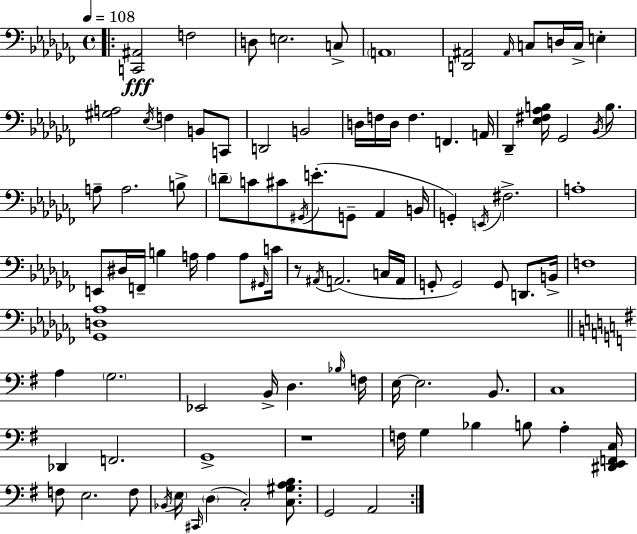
{
  \clef bass
  \time 4/4
  \defaultTimeSignature
  \key aes \minor
  \tempo 4 = 108
  \repeat volta 2 { \bar ".|:" <c, ais,>2\fff f2 | d8 e2. c8-> | \parenthesize a,1 | <d, ais,>2 \grace { ais,16 } c8 d16 c16-> e4-. | \break <gis a>2 \acciaccatura { ees16 } f4 b,8 c,8 | d,2 b,2 | d16 f16 d16 f4. f,4. a,16 | des,4-- <ees fis aes b>16 ges,2 \acciaccatura { bes,16 } b8. | \break a8-- a2. b8-> | \parenthesize d'8-- c'8 cis'8 \acciaccatura { gis,16 } e'8.-.( g,8-- aes,4 b,16 | g,4-.) \acciaccatura { e,16 } fis2.-> | a1-. | \break e,8 dis16 f,16-- b4 a16 a4 a8 \grace { gis,16 } c'16 | r8 \acciaccatura { ais,16 } a,2.( c16 a,16 | g,8-. g,2) g,8 d,8. b,16-> | f1 | \break <ges, d aes>1 | \bar "||" \break \key g \major a4 \parenthesize g2. | ees,2 b,16-> d4. \grace { bes16 } f16 | e16~ e2. b,8. | c1 | \break des,4 f,2. | g,1-> | r1 | f16 g4 bes4 b8 a4-. <dis, e, f, c>16 | \break f8 e2. f8 | \acciaccatura { bes,16 } \parenthesize e16 \grace { cis,16 }( \parenthesize d4 c2-.) <c gis a b>8. | g,2 a,2 | }
}